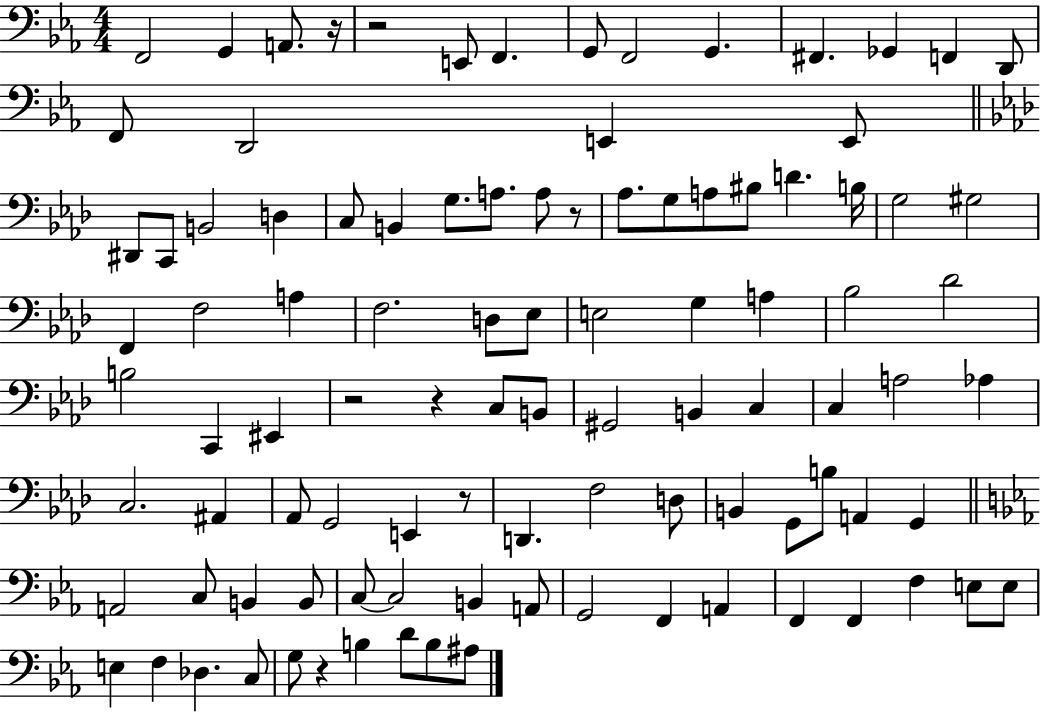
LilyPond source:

{
  \clef bass
  \numericTimeSignature
  \time 4/4
  \key ees \major
  f,2 g,4 a,8. r16 | r2 e,8 f,4. | g,8 f,2 g,4. | fis,4. ges,4 f,4 d,8 | \break f,8 d,2 e,4 e,8 | \bar "||" \break \key aes \major dis,8 c,8 b,2 d4 | c8 b,4 g8. a8. a8 r8 | aes8. g8 a8 bis8 d'4. b16 | g2 gis2 | \break f,4 f2 a4 | f2. d8 ees8 | e2 g4 a4 | bes2 des'2 | \break b2 c,4 eis,4 | r2 r4 c8 b,8 | gis,2 b,4 c4 | c4 a2 aes4 | \break c2. ais,4 | aes,8 g,2 e,4 r8 | d,4. f2 d8 | b,4 g,8 b8 a,4 g,4 | \break \bar "||" \break \key c \minor a,2 c8 b,4 b,8 | c8~ c2 b,4 a,8 | g,2 f,4 a,4 | f,4 f,4 f4 e8 e8 | \break e4 f4 des4. c8 | g8 r4 b4 d'8 b8 ais8 | \bar "|."
}